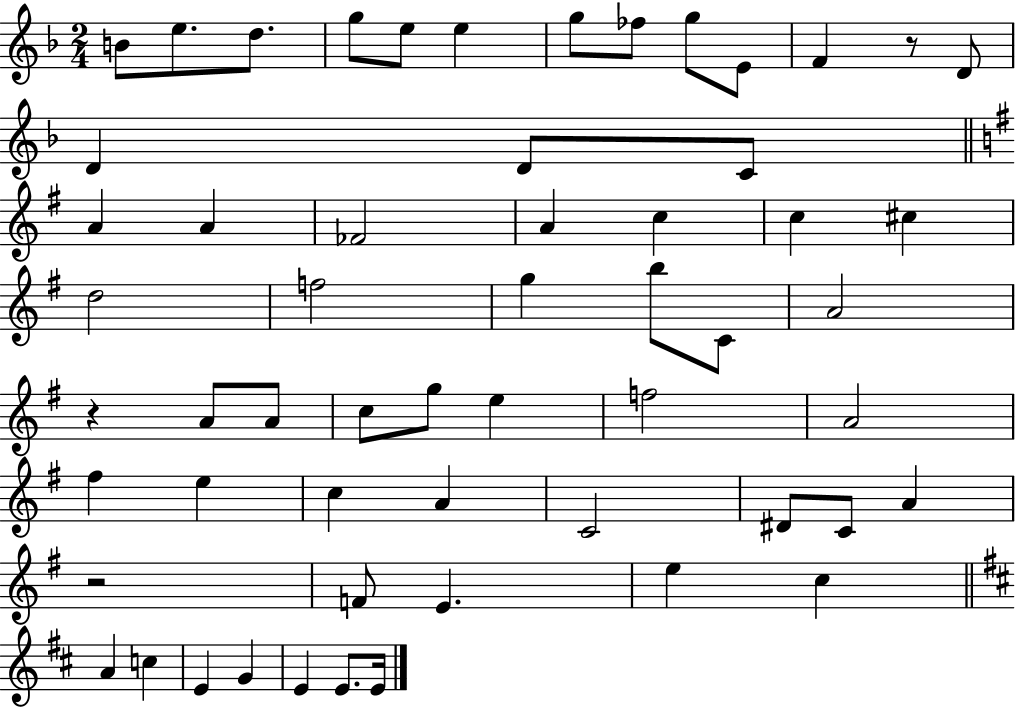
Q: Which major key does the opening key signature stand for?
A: F major